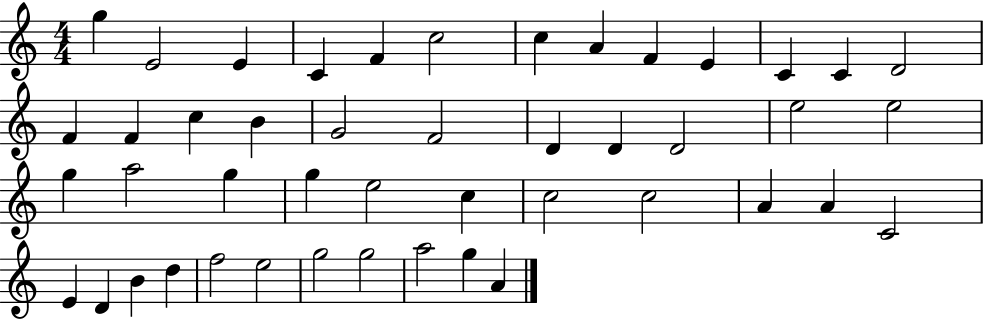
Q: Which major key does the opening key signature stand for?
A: C major